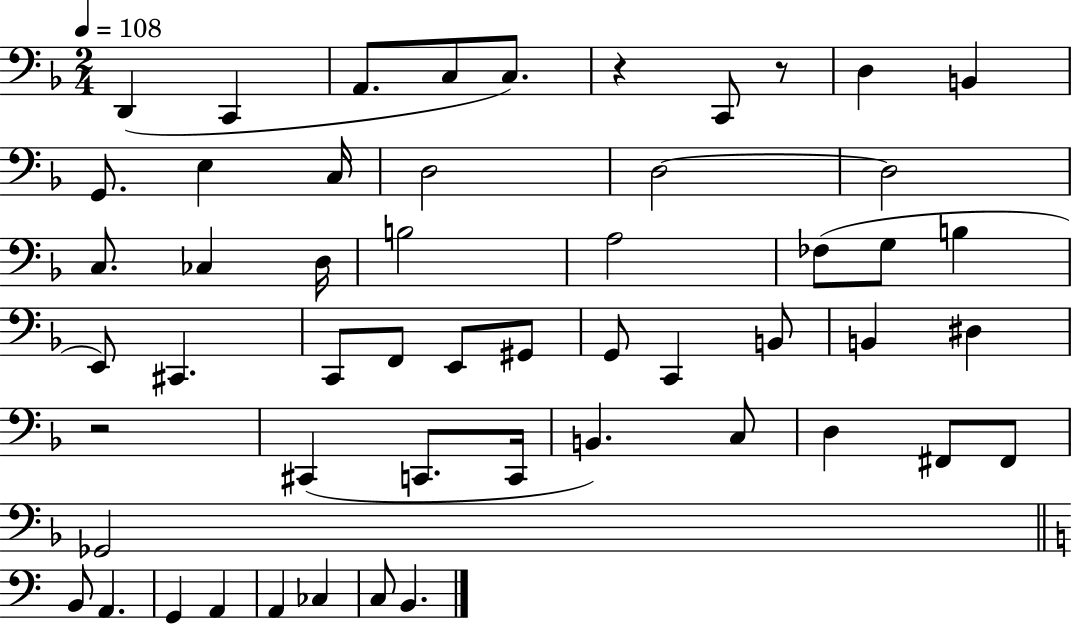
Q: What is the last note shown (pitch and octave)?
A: B2